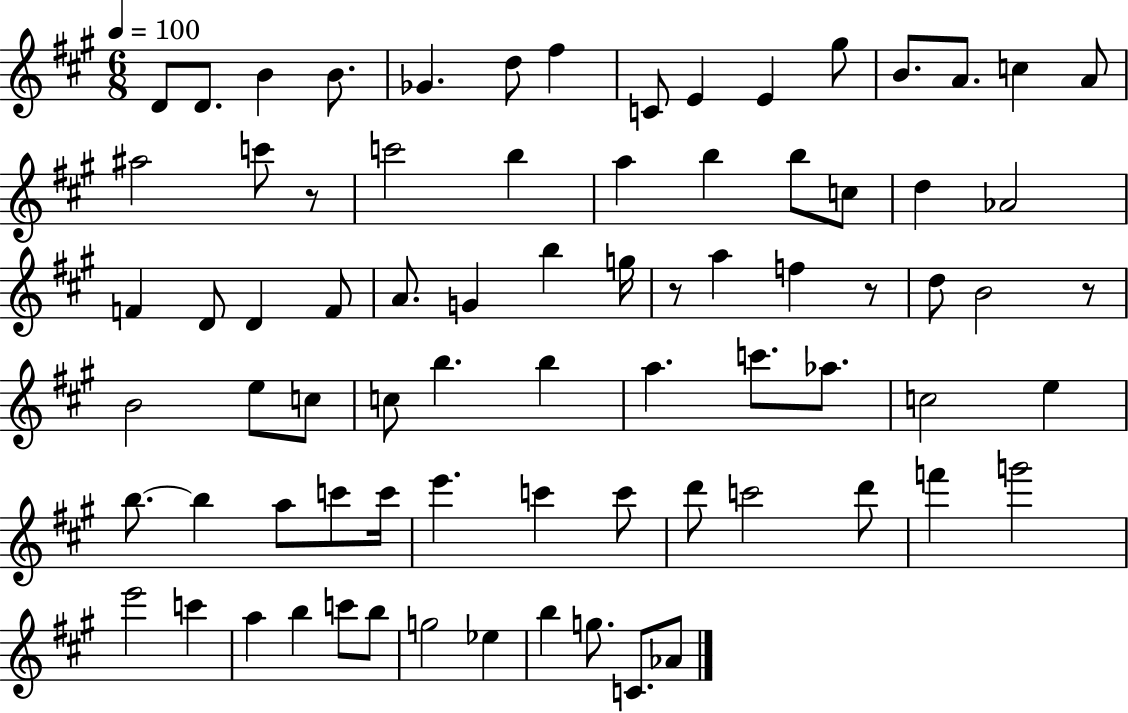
D4/e D4/e. B4/q B4/e. Gb4/q. D5/e F#5/q C4/e E4/q E4/q G#5/e B4/e. A4/e. C5/q A4/e A#5/h C6/e R/e C6/h B5/q A5/q B5/q B5/e C5/e D5/q Ab4/h F4/q D4/e D4/q F4/e A4/e. G4/q B5/q G5/s R/e A5/q F5/q R/e D5/e B4/h R/e B4/h E5/e C5/e C5/e B5/q. B5/q A5/q. C6/e. Ab5/e. C5/h E5/q B5/e. B5/q A5/e C6/e C6/s E6/q. C6/q C6/e D6/e C6/h D6/e F6/q G6/h E6/h C6/q A5/q B5/q C6/e B5/e G5/h Eb5/q B5/q G5/e. C4/e. Ab4/e